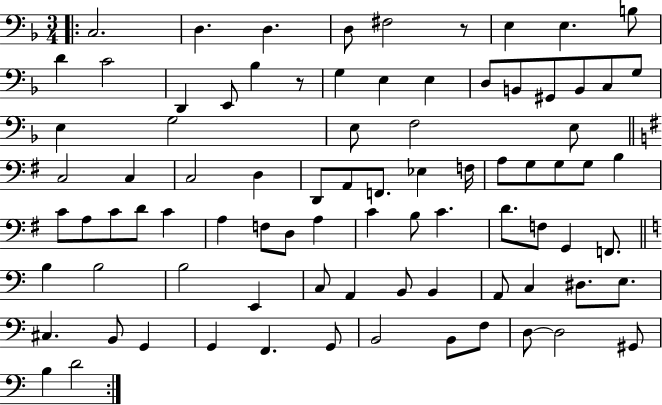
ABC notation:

X:1
T:
M:3/4
L:1/8
K:F clef=bass
|: C,6 | D,3 D,3 | D, ^F,4 z | E,2 E,3 =B, |
D2 C4 | D,,2 E,, B,2 z | G,2 E,2 E,2 | D, =B,, ^G,, =B,, C, =G, |
E,2 G,4 | E, F,4 E, ||
K:G clef=bass
C,4 C,2 | C,4 D,2 | D,, A,, =F,,3/2 _E,2 =F,/2 | A, G, G, G, B,2 |
C A, C D C2 | A,2 =F, D, A,2 | C2 B, C3 | D3/2 =F, G,,2 =F,,3/2 ||
K:C clef=bass
B,2 B,4 | B,4 E,,2 | C, A,,2 B,, B,,2 | A,, C,2 ^D,3/2 E,3/2 |
^C,3 B,, G,,2 | G,,2 F,,3 G,, | B,,4 B,, F, | D,- D,4 ^G,, |
B,2 D4 :|